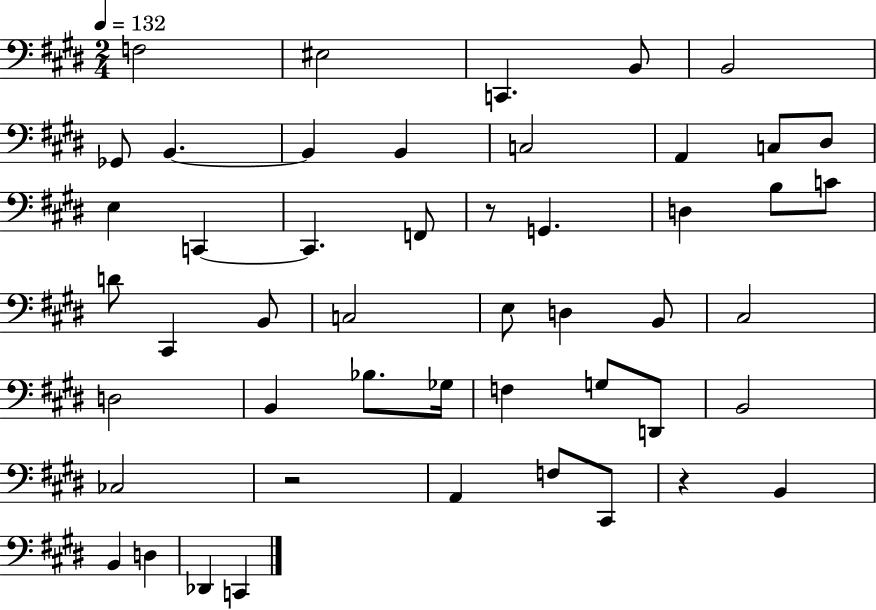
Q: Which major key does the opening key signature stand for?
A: E major